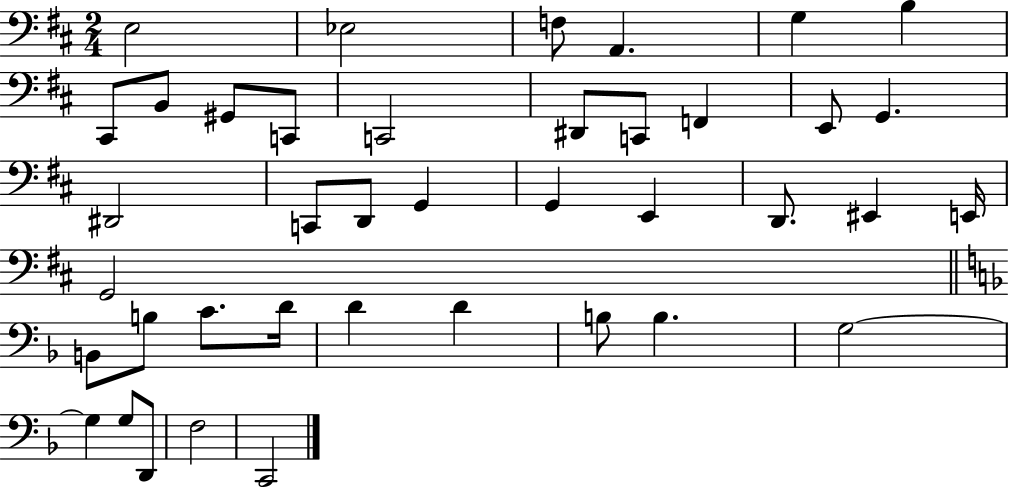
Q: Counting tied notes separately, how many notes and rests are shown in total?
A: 40